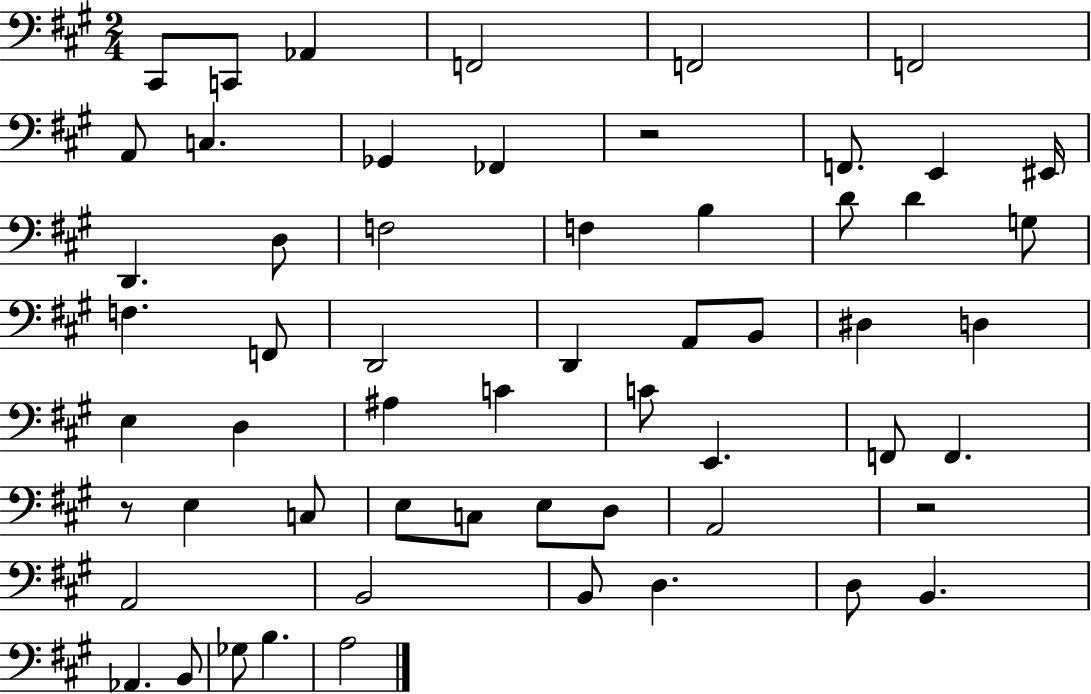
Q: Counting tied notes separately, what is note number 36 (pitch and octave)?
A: F2